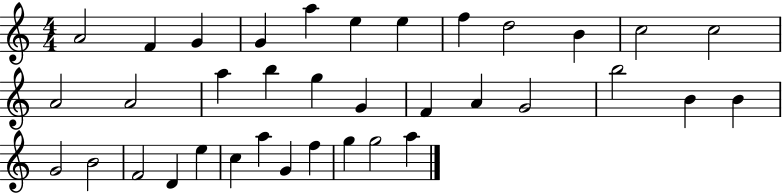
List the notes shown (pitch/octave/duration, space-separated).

A4/h F4/q G4/q G4/q A5/q E5/q E5/q F5/q D5/h B4/q C5/h C5/h A4/h A4/h A5/q B5/q G5/q G4/q F4/q A4/q G4/h B5/h B4/q B4/q G4/h B4/h F4/h D4/q E5/q C5/q A5/q G4/q F5/q G5/q G5/h A5/q